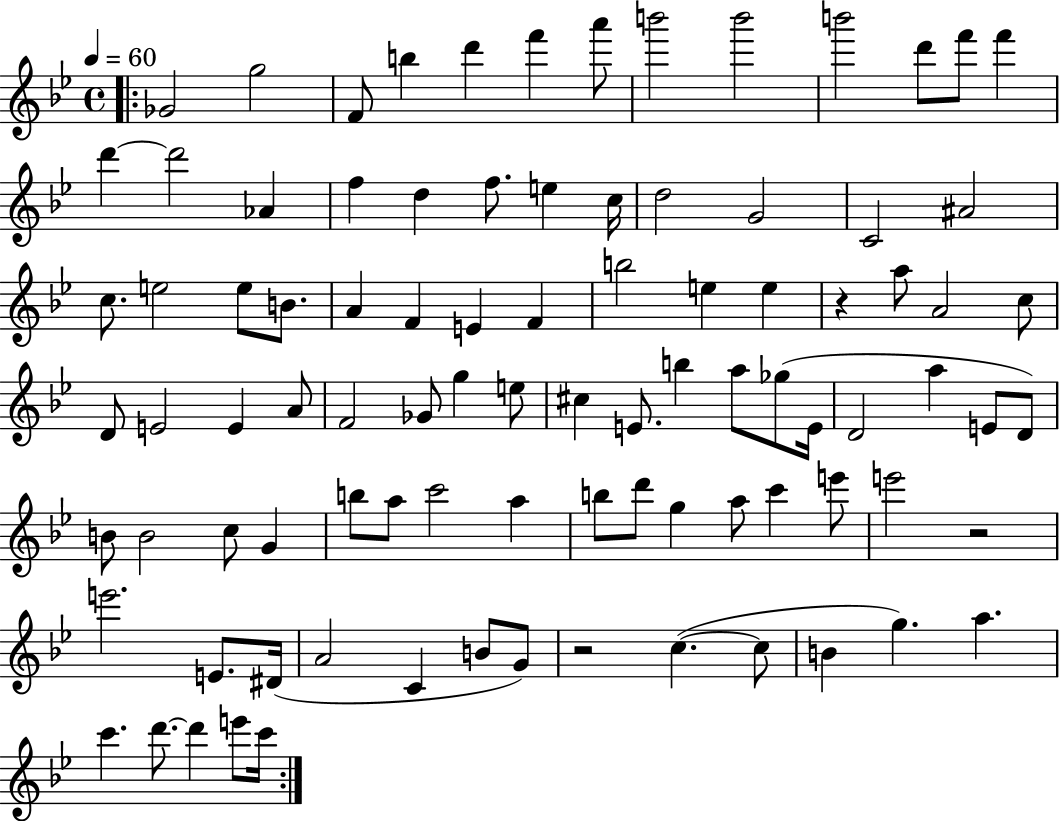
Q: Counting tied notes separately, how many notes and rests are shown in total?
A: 92